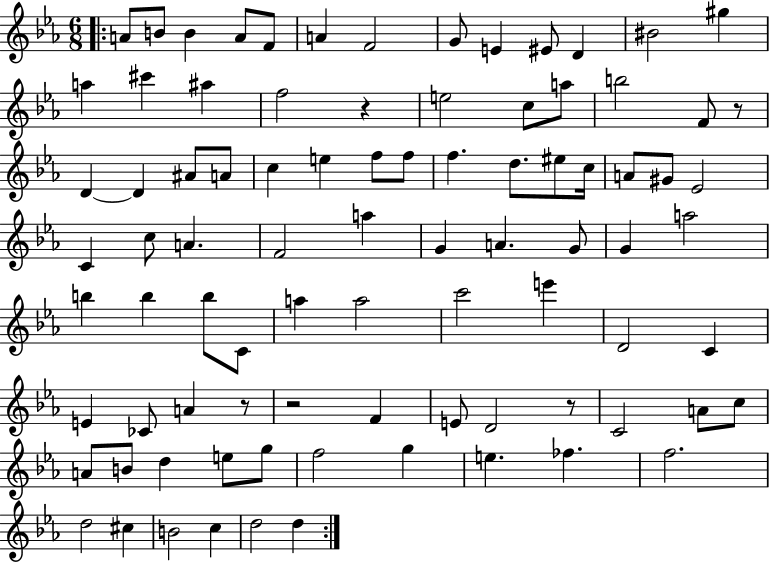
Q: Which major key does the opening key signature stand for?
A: Eb major